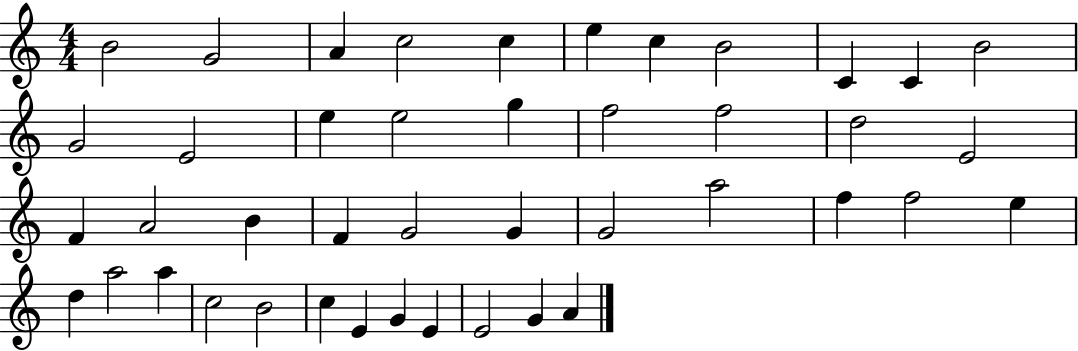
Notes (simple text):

B4/h G4/h A4/q C5/h C5/q E5/q C5/q B4/h C4/q C4/q B4/h G4/h E4/h E5/q E5/h G5/q F5/h F5/h D5/h E4/h F4/q A4/h B4/q F4/q G4/h G4/q G4/h A5/h F5/q F5/h E5/q D5/q A5/h A5/q C5/h B4/h C5/q E4/q G4/q E4/q E4/h G4/q A4/q